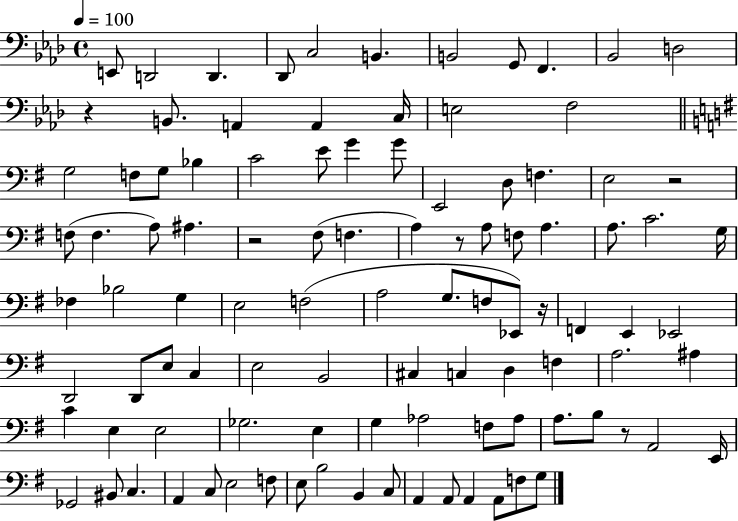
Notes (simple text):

E2/e D2/h D2/q. Db2/e C3/h B2/q. B2/h G2/e F2/q. Bb2/h D3/h R/q B2/e. A2/q A2/q C3/s E3/h F3/h G3/h F3/e G3/e Bb3/q C4/h E4/e G4/q G4/e E2/h D3/e F3/q. E3/h R/h F3/e F3/q. A3/e A#3/q. R/h F#3/e F3/q. A3/q R/e A3/e F3/e A3/q. A3/e. C4/h. G3/s Fb3/q Bb3/h G3/q E3/h F3/h A3/h G3/e. F3/e Eb2/e R/s F2/q E2/q Eb2/h D2/h D2/e E3/e C3/q E3/h B2/h C#3/q C3/q D3/q F3/q A3/h. A#3/q C4/q E3/q E3/h Gb3/h. E3/q G3/q Ab3/h F3/e Ab3/e A3/e. B3/e R/e A2/h E2/s Gb2/h B#2/e C3/q. A2/q C3/e E3/h F3/e E3/e B3/h B2/q C3/e A2/q A2/e A2/q A2/e F3/e G3/e